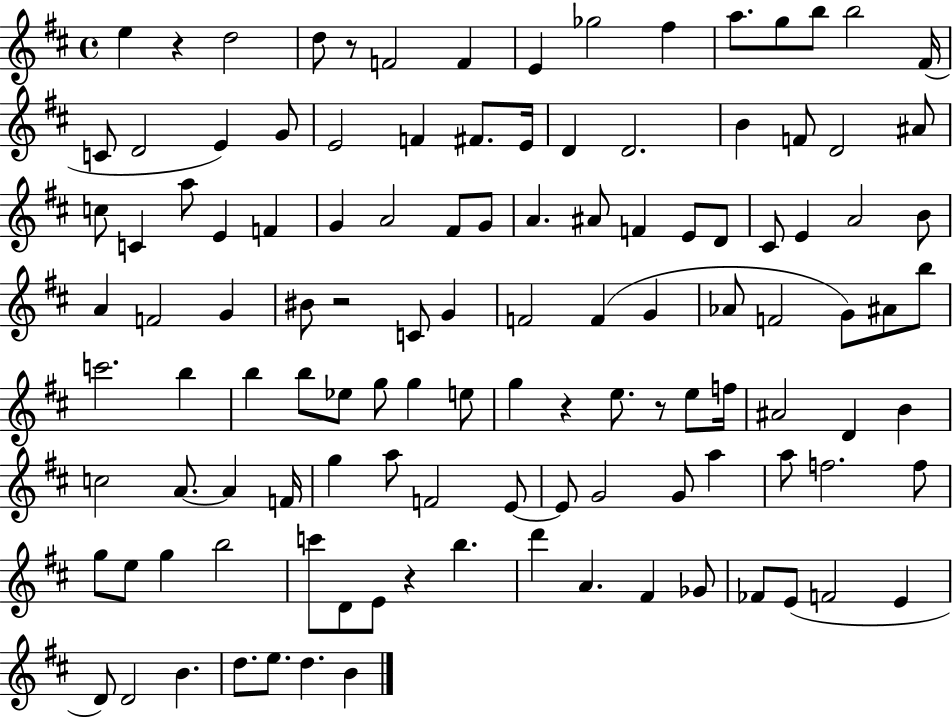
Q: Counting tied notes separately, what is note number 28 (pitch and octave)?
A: C5